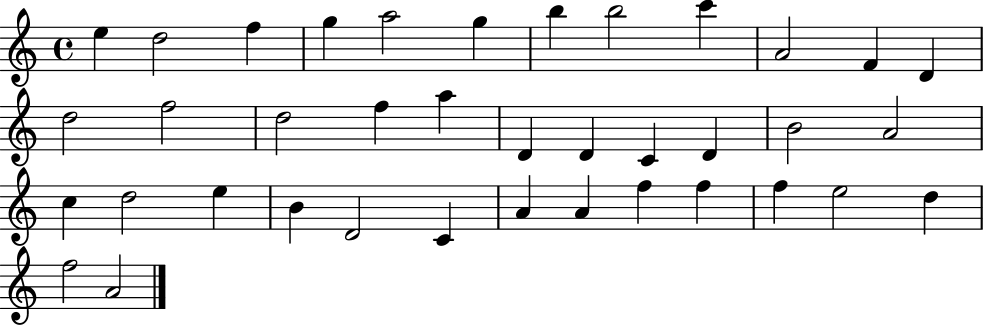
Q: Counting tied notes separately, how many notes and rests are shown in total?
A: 38